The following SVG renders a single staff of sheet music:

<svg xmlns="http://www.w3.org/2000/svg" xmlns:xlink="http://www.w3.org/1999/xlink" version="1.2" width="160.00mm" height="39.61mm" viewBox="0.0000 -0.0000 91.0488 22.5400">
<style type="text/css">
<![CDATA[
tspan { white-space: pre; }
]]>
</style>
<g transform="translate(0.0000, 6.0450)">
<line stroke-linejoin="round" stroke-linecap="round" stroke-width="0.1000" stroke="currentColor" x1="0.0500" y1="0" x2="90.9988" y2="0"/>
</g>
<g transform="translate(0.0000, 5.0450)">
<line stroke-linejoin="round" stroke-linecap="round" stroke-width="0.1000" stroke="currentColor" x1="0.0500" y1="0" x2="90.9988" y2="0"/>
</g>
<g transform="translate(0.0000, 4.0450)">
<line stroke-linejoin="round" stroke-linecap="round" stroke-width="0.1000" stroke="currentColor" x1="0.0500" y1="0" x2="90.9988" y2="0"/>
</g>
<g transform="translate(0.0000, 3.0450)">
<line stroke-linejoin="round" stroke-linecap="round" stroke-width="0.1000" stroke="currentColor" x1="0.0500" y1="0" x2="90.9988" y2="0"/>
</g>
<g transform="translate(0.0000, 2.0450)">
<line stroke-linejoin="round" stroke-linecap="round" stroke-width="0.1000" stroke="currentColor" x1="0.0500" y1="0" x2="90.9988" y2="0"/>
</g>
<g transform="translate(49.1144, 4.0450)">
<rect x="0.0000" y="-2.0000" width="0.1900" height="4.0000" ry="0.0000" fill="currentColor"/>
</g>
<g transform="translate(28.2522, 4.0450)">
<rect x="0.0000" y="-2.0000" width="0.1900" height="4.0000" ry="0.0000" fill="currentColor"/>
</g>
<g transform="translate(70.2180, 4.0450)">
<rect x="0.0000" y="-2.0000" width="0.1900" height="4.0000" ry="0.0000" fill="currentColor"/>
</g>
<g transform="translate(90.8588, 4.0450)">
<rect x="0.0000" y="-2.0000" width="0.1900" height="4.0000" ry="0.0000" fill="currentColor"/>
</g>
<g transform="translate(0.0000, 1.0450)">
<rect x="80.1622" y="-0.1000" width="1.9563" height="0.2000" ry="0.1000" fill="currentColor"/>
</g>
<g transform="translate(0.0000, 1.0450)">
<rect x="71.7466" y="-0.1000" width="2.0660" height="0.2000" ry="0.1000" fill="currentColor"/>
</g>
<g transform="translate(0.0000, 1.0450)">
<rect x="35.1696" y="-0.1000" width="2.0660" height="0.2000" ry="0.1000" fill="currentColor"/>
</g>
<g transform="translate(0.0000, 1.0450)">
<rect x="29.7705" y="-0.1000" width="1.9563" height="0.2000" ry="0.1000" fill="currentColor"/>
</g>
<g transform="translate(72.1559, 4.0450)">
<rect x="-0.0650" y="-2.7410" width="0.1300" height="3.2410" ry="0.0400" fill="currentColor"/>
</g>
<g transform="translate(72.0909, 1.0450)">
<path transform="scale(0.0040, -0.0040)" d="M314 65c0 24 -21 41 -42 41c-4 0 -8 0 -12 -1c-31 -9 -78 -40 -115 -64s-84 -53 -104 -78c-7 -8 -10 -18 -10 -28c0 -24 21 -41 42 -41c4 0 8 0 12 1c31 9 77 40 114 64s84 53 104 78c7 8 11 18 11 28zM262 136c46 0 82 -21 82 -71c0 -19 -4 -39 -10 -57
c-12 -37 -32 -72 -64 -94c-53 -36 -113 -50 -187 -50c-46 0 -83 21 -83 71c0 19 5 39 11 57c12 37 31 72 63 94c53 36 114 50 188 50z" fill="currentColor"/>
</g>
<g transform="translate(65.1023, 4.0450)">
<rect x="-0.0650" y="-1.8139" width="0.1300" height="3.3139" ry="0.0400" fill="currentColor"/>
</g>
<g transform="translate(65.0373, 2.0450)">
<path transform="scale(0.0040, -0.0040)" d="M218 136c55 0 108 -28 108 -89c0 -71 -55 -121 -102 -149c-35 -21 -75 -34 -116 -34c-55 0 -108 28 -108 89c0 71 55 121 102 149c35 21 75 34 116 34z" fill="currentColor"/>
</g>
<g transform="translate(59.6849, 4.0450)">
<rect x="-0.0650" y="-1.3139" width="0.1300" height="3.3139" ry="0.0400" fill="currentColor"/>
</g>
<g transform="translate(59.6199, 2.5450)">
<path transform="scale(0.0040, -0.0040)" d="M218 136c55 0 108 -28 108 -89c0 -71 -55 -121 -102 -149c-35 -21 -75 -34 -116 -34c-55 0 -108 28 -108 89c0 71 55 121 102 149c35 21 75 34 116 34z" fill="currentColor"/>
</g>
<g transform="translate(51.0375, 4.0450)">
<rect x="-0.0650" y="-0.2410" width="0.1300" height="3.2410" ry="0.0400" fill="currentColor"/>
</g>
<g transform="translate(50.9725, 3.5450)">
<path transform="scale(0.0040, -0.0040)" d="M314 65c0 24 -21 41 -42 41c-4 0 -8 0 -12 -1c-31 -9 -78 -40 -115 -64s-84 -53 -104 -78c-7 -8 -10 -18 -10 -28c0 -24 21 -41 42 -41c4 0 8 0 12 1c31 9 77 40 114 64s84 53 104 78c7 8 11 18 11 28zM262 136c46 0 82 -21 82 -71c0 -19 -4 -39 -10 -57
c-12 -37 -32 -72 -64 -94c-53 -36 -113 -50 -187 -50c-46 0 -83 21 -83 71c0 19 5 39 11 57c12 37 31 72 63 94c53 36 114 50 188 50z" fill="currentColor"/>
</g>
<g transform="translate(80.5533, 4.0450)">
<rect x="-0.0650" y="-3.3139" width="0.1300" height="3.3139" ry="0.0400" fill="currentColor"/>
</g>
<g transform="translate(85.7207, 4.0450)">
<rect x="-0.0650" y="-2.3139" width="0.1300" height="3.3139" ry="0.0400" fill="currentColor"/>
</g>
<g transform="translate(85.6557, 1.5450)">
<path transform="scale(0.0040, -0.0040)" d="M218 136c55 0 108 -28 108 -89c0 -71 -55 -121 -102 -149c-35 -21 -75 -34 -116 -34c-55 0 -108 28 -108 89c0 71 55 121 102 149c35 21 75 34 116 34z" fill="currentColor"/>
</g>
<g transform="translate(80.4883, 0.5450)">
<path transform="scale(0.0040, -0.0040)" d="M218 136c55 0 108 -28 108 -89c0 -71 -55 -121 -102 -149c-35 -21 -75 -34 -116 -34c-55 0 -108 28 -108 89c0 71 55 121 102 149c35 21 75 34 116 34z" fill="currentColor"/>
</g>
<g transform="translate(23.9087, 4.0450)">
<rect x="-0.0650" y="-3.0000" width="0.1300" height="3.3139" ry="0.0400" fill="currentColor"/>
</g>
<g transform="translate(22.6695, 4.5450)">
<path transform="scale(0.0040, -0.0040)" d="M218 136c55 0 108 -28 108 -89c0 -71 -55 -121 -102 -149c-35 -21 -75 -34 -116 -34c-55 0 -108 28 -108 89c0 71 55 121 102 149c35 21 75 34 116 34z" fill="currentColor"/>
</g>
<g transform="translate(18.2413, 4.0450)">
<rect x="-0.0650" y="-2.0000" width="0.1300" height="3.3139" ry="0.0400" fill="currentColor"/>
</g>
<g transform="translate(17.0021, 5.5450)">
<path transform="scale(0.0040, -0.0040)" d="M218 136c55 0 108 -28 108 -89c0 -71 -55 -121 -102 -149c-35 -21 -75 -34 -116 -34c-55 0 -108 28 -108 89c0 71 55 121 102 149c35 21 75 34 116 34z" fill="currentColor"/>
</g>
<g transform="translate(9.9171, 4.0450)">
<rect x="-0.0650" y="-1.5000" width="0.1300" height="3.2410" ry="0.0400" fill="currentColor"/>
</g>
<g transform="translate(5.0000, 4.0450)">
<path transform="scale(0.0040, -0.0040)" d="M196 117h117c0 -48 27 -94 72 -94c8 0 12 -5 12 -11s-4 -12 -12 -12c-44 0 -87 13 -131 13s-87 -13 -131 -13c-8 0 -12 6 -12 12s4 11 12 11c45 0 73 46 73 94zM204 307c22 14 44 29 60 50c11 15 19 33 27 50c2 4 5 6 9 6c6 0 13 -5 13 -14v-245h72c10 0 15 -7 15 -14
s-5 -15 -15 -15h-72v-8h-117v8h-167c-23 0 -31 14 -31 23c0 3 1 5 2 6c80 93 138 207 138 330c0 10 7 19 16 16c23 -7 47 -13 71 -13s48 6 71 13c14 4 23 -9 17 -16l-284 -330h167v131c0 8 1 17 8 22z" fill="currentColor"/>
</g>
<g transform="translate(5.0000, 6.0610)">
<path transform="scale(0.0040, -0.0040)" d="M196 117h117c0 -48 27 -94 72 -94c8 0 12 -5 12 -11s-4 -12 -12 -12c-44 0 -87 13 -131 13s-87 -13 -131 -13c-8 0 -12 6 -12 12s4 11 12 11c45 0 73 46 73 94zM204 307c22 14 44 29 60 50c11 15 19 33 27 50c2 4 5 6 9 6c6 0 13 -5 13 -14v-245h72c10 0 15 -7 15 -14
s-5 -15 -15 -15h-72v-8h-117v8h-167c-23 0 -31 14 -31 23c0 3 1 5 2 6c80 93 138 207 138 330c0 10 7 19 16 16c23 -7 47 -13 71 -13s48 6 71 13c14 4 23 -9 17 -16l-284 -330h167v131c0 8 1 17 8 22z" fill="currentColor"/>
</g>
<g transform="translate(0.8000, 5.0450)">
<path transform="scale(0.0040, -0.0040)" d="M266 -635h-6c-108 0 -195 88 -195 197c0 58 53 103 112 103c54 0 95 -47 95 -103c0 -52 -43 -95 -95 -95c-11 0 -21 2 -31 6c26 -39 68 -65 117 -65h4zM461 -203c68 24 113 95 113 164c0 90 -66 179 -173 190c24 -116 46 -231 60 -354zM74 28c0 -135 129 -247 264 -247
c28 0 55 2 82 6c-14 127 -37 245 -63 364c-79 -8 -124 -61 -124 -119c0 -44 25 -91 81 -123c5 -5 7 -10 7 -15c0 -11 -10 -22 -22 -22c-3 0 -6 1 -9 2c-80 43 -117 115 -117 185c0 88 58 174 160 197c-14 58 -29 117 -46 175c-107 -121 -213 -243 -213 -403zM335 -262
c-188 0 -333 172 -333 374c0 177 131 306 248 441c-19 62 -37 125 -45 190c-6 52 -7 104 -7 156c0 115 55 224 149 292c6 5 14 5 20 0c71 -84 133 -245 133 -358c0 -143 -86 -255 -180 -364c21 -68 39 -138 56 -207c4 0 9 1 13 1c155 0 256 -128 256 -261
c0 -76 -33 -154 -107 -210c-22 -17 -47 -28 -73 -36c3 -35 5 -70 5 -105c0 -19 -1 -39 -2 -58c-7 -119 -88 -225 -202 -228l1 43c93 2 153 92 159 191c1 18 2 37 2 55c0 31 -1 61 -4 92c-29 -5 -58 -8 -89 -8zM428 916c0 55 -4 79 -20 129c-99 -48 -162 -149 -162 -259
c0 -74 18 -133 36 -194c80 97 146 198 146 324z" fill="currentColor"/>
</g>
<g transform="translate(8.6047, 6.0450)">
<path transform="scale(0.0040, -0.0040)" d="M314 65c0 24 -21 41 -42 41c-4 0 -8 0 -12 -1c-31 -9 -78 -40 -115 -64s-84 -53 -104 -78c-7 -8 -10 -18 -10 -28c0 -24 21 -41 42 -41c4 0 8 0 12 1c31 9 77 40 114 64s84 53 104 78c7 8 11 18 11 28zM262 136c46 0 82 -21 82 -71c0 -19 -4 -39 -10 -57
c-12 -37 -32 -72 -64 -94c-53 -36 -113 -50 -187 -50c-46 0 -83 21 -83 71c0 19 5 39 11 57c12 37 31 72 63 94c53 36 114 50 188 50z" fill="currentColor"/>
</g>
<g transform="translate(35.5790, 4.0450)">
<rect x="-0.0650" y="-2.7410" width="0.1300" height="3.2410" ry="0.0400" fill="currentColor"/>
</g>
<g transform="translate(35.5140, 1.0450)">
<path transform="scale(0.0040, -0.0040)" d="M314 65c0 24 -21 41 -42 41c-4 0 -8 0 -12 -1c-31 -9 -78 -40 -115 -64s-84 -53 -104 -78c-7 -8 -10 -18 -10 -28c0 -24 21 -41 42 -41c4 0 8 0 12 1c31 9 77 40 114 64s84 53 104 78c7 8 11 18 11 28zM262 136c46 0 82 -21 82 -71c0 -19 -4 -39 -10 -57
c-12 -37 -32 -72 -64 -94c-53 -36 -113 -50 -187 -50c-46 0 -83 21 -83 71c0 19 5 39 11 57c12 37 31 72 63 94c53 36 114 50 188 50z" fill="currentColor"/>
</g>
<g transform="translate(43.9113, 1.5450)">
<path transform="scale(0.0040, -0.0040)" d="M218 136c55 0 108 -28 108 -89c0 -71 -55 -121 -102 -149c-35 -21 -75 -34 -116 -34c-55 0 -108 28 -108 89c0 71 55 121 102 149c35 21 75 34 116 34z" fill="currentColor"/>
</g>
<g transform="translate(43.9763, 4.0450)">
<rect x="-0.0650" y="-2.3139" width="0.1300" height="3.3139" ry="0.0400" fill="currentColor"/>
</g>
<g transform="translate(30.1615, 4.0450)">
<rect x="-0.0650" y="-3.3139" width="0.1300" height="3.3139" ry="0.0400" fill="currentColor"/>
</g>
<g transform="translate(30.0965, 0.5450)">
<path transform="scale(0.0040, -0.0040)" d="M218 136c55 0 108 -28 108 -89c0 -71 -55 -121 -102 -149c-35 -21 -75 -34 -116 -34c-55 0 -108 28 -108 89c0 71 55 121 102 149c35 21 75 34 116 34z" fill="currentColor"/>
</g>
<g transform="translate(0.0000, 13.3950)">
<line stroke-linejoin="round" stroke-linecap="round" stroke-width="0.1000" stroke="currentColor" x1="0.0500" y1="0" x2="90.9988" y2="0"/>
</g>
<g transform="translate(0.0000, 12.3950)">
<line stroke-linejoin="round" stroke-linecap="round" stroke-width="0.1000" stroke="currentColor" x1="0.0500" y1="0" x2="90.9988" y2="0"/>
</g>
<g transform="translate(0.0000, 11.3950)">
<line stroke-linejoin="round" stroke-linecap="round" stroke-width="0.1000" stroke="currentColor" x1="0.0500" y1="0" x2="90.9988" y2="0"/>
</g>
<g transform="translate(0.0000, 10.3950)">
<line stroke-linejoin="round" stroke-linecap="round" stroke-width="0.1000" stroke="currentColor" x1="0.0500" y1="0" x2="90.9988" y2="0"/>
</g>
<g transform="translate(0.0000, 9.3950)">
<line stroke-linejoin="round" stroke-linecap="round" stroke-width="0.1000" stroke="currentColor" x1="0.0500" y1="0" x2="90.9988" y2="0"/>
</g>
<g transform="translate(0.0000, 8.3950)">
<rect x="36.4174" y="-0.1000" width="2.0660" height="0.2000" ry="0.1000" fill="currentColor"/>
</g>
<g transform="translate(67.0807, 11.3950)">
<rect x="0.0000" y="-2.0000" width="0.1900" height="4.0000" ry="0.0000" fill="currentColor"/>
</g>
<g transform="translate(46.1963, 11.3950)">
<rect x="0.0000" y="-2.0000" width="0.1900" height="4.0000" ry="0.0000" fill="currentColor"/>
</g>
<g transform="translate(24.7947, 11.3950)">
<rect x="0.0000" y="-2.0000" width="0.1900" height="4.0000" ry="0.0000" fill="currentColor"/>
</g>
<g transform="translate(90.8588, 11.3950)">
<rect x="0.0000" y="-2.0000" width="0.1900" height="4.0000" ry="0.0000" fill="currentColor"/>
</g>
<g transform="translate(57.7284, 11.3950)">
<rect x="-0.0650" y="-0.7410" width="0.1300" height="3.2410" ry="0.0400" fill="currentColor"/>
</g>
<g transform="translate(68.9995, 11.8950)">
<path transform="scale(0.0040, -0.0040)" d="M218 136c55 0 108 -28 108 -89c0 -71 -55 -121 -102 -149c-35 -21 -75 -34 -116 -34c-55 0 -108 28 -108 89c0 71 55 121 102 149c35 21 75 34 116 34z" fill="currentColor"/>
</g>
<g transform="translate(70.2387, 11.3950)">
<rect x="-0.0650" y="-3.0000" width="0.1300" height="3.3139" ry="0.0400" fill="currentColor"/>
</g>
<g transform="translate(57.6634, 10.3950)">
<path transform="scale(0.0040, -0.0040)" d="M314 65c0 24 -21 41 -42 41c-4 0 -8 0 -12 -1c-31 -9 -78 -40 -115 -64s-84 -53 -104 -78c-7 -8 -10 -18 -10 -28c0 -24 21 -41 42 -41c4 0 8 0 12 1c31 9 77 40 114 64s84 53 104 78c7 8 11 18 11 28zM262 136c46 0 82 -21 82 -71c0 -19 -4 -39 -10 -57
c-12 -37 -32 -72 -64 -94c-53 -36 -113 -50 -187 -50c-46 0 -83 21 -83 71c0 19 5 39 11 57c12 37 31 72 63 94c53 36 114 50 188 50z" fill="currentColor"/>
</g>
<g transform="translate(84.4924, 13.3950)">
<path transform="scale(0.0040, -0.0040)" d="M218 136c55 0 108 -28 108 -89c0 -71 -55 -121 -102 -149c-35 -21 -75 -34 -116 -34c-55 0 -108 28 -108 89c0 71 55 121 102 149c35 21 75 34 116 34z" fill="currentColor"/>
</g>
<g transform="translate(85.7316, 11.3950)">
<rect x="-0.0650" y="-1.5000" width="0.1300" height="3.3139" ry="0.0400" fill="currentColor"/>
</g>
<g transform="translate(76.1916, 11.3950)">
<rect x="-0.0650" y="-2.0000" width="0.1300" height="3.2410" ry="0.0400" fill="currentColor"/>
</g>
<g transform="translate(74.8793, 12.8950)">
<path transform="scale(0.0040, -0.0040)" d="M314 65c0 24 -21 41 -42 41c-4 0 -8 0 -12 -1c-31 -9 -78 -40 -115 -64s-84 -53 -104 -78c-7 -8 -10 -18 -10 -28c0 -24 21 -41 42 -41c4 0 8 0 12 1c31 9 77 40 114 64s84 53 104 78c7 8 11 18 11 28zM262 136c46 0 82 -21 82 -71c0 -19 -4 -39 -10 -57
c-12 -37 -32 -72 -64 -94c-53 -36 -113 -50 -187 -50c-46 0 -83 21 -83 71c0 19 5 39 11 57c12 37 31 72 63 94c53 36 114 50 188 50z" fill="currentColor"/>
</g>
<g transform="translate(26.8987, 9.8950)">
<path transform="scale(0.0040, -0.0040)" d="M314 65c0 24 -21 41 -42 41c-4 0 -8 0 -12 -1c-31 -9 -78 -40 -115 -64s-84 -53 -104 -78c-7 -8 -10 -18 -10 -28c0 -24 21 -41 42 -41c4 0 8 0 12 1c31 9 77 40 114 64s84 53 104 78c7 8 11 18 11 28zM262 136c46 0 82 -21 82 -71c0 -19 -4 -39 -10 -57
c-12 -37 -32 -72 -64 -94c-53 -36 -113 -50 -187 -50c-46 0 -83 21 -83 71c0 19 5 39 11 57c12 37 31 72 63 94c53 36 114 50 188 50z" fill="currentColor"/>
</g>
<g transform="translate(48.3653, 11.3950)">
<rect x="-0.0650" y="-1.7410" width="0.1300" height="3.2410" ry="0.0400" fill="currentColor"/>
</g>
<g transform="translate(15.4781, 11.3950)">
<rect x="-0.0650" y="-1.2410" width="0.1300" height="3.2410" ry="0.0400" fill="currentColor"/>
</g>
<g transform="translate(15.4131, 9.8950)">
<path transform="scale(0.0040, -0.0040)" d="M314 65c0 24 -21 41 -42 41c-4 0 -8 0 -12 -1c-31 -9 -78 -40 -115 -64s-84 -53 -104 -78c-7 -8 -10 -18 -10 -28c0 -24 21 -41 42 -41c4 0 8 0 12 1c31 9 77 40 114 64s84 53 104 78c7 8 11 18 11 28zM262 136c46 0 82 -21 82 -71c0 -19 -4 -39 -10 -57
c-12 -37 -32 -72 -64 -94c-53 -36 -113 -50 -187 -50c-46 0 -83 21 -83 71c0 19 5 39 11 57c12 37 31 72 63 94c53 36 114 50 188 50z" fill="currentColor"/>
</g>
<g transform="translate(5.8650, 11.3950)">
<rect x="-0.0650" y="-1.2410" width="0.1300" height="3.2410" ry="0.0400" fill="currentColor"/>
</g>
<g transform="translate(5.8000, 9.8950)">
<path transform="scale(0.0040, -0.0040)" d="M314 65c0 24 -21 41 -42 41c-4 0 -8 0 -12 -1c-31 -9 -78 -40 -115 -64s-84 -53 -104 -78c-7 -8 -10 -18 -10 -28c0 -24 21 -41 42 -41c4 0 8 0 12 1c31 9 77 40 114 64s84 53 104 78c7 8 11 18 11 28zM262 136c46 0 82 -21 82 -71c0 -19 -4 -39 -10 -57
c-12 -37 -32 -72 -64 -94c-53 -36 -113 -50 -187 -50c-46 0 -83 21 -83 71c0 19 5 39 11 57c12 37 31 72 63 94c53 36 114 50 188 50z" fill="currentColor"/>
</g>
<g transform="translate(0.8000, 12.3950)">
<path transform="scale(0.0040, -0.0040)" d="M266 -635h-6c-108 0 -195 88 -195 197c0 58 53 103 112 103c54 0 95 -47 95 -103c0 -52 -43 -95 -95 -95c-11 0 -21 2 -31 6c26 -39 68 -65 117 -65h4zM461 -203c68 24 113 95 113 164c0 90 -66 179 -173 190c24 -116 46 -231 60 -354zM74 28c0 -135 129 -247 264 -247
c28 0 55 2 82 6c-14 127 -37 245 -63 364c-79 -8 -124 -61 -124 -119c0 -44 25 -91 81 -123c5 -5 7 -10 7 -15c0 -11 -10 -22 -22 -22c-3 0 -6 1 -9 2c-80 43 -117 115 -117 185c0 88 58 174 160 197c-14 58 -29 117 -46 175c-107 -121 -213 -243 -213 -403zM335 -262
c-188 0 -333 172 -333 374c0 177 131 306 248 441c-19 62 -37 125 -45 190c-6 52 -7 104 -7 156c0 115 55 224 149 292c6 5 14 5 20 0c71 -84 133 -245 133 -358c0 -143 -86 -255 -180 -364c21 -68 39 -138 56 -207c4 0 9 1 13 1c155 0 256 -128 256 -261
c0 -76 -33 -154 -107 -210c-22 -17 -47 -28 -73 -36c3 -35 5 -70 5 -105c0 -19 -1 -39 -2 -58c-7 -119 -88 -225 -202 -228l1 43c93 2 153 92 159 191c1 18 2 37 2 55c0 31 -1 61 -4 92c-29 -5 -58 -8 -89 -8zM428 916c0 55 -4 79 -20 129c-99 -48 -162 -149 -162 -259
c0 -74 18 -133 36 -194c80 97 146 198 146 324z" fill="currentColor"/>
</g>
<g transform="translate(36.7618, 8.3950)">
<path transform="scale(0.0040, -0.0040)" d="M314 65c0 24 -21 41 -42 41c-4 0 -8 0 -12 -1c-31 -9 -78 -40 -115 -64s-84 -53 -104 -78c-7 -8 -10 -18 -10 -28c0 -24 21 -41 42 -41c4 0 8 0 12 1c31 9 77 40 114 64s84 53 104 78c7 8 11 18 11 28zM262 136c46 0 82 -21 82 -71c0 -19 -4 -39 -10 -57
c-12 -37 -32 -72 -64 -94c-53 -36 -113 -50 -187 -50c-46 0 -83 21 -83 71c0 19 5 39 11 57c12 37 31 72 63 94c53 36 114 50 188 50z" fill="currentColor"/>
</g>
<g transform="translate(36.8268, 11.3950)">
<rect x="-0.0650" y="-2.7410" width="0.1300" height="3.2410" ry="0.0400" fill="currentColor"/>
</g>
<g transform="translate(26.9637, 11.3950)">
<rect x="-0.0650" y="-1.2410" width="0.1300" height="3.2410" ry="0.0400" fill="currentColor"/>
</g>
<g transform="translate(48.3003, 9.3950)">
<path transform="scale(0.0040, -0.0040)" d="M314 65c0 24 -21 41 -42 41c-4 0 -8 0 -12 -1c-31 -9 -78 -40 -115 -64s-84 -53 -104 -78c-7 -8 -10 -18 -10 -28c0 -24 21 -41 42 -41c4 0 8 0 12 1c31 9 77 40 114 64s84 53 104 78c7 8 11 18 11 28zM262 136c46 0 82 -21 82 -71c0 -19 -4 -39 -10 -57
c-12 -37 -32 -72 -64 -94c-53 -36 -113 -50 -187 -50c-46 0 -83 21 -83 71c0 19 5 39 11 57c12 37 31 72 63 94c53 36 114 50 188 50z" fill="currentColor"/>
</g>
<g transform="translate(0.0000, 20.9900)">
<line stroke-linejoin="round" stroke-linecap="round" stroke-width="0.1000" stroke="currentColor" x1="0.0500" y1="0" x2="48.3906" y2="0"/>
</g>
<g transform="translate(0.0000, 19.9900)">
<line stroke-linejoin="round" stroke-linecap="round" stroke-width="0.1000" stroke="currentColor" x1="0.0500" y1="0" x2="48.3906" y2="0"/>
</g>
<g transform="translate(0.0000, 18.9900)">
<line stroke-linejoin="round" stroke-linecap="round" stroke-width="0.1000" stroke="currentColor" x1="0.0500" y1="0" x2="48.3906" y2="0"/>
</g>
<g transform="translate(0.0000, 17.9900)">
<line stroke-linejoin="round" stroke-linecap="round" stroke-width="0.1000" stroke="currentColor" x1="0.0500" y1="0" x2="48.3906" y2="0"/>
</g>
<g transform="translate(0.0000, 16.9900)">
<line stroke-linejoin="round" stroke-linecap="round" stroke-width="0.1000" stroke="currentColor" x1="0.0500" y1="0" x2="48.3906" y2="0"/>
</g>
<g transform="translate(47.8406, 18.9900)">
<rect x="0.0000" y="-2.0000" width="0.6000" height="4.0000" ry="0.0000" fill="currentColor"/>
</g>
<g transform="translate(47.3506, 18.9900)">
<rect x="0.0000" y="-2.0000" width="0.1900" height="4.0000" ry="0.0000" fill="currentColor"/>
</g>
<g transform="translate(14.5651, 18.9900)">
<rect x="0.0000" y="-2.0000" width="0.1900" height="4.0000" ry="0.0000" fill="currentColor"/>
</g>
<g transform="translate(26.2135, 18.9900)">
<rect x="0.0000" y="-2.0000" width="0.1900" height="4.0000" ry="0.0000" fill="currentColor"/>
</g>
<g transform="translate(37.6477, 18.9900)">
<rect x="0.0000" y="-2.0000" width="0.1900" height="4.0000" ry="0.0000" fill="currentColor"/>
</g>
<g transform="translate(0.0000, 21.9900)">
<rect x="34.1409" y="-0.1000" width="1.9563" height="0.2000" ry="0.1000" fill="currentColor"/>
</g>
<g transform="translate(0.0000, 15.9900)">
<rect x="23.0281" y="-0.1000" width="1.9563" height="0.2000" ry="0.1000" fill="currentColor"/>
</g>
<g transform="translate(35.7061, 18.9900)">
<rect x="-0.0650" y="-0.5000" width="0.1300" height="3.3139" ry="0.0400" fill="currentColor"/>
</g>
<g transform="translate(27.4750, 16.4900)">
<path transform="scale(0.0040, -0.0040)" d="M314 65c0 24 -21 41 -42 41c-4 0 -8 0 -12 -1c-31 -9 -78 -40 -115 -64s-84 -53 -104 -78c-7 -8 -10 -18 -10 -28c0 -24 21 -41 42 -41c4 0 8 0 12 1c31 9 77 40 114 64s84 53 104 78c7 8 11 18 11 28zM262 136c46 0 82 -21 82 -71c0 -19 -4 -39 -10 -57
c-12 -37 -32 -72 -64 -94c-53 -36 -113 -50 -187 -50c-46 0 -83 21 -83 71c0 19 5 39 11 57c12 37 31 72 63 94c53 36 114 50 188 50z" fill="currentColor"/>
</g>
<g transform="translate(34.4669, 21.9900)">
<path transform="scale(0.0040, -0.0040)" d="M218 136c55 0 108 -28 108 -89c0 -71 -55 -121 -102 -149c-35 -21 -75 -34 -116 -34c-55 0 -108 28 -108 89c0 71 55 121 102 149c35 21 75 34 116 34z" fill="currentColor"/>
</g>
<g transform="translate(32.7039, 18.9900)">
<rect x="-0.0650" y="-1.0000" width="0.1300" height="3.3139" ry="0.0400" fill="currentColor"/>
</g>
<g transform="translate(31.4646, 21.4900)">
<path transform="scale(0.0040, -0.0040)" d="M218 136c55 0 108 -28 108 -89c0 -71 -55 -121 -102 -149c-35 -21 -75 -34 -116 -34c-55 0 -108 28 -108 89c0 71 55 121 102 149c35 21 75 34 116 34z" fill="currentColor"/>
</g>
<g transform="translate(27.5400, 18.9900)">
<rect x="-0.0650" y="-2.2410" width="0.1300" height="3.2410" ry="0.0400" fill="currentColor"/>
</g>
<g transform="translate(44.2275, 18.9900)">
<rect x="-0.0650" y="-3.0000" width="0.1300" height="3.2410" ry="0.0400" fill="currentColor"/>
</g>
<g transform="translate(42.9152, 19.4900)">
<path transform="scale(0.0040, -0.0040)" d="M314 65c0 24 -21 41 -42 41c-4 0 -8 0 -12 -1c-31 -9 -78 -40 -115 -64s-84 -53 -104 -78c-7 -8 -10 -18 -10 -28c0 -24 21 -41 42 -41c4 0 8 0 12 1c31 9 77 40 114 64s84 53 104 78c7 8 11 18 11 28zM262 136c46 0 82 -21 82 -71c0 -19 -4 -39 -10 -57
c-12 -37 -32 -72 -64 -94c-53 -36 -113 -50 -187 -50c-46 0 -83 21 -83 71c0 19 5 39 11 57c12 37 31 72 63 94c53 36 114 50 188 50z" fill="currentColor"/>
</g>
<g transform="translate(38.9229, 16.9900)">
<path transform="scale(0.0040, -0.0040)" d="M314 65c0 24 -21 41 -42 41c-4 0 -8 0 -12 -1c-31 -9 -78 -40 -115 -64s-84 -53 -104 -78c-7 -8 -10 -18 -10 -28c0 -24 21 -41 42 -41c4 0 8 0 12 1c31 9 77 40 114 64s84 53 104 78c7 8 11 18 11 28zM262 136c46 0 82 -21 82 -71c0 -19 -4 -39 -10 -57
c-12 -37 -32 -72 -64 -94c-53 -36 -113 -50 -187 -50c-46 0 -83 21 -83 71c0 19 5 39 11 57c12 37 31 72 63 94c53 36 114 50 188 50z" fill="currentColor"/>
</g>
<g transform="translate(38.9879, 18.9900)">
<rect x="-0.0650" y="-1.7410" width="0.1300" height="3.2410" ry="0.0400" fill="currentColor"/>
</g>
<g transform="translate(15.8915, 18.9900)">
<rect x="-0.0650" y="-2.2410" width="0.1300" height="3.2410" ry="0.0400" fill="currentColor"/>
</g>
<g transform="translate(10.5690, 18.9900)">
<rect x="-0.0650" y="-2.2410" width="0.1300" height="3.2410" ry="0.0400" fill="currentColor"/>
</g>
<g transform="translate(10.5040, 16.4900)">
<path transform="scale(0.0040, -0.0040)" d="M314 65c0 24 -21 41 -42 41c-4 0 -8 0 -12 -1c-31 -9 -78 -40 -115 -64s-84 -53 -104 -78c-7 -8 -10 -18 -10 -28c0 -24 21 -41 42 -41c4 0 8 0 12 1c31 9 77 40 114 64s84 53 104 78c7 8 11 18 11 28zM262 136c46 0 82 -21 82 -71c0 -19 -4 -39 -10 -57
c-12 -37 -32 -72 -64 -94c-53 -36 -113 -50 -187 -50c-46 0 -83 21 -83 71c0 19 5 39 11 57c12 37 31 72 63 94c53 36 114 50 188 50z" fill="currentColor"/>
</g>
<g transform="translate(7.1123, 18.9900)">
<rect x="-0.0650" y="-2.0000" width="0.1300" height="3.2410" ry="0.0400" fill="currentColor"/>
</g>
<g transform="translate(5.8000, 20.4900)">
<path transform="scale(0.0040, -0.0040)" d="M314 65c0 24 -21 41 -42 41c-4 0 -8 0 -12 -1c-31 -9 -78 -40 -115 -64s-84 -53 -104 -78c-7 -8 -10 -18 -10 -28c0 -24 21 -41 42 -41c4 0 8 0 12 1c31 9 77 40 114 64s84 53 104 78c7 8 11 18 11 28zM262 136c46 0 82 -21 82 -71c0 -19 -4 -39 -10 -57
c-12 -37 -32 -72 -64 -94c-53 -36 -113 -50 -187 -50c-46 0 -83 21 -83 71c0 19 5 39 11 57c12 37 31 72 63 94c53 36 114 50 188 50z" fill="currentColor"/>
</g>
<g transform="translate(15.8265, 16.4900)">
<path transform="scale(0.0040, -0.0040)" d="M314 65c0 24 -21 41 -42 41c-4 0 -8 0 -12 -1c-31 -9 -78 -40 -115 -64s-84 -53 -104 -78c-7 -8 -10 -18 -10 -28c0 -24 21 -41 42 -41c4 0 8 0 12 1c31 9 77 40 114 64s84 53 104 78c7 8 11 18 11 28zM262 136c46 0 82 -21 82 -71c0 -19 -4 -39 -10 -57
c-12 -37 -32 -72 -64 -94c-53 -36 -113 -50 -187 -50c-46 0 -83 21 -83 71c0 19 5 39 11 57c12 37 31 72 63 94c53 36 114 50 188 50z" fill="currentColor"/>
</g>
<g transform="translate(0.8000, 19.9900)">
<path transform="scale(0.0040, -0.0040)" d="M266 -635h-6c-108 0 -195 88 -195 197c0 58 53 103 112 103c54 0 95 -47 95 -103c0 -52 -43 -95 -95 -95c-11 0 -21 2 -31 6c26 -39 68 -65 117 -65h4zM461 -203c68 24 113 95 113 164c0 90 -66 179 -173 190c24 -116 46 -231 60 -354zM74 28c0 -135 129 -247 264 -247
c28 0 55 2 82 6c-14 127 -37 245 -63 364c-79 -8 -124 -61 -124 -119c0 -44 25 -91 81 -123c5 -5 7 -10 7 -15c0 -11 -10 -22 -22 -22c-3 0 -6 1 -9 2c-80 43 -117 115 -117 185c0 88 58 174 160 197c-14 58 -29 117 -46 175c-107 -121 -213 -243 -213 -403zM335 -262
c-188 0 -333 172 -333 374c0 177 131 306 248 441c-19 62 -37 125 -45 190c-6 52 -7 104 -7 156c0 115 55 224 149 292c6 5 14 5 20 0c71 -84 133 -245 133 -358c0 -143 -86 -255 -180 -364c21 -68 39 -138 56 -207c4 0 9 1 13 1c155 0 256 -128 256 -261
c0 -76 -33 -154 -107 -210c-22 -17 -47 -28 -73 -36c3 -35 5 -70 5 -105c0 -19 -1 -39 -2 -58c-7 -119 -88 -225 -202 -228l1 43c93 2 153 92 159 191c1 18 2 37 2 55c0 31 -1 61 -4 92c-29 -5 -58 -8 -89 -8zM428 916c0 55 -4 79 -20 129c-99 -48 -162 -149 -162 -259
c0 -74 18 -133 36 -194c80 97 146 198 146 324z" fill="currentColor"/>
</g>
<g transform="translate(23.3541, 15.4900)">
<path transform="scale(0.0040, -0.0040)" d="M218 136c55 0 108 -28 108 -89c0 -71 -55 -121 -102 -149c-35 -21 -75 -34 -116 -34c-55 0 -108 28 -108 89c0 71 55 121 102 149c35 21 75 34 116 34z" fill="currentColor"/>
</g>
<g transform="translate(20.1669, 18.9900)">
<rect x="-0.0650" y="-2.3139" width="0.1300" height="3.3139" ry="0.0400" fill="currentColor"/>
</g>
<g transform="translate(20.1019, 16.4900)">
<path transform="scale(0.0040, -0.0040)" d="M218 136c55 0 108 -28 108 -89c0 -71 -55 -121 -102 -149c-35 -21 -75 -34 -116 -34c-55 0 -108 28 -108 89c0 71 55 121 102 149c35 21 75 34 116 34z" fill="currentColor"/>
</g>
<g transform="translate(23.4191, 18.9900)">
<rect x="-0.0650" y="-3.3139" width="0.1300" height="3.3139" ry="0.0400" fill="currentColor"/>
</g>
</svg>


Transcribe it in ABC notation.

X:1
T:
M:4/4
L:1/8
K:C
E4 F2 A2 | b2 a4 g2 | c4 e2 f2 | a4 b2 g2 |
e4 e4 | e4 a4 | f4 d4 | A2 F4 E2 |
F4 g4 | g4 g2 b2 | g4 D2 C2 | f4 A4 |]